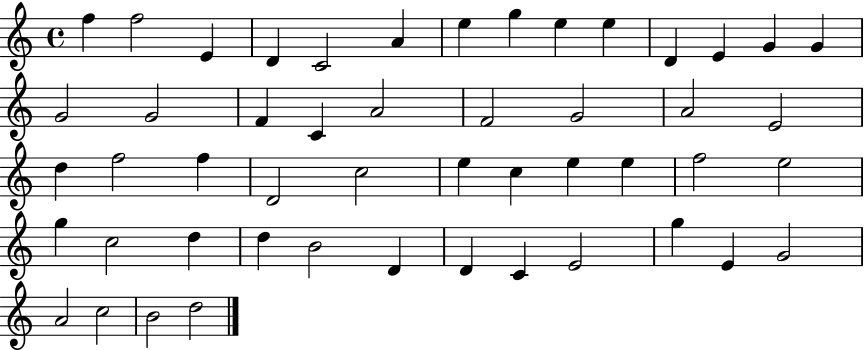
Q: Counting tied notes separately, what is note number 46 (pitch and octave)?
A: G4